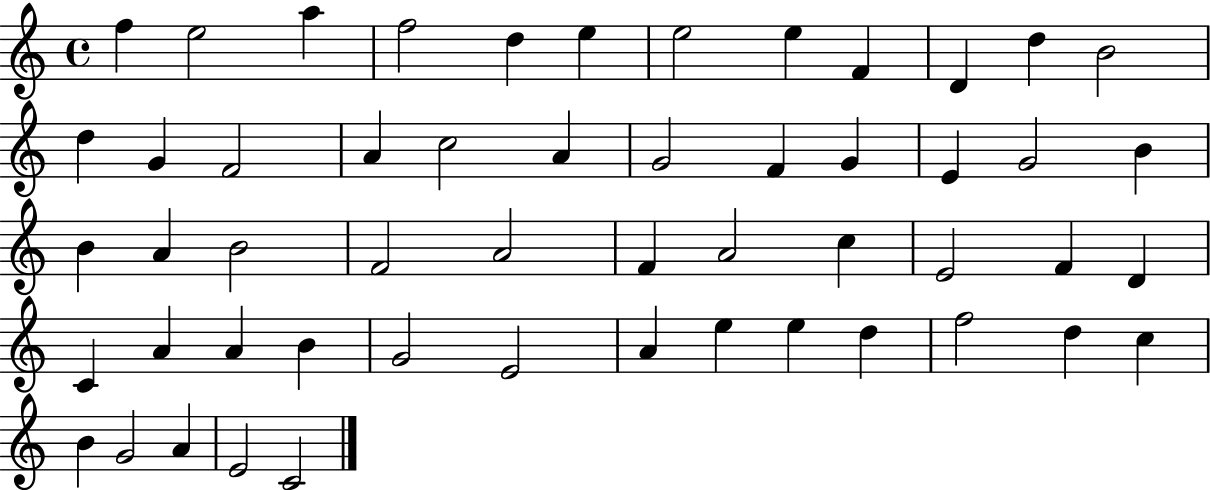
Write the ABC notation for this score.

X:1
T:
M:C
L:1/8
K:C
f2 e4 a2 | f4 d2 e2 | e4 e2 F2 | D2 d2 B4 |
d2 G2 F4 | A2 c4 A2 | G4 F2 G2 | E2 G4 B2 |
B2 A2 B4 | F4 A4 | F2 A4 c2 | E4 F2 D2 |
C2 A2 A2 B2 | G4 E4 | A2 e2 e2 d2 | f4 d2 c2 |
B2 G4 A2 | E4 C4 |]